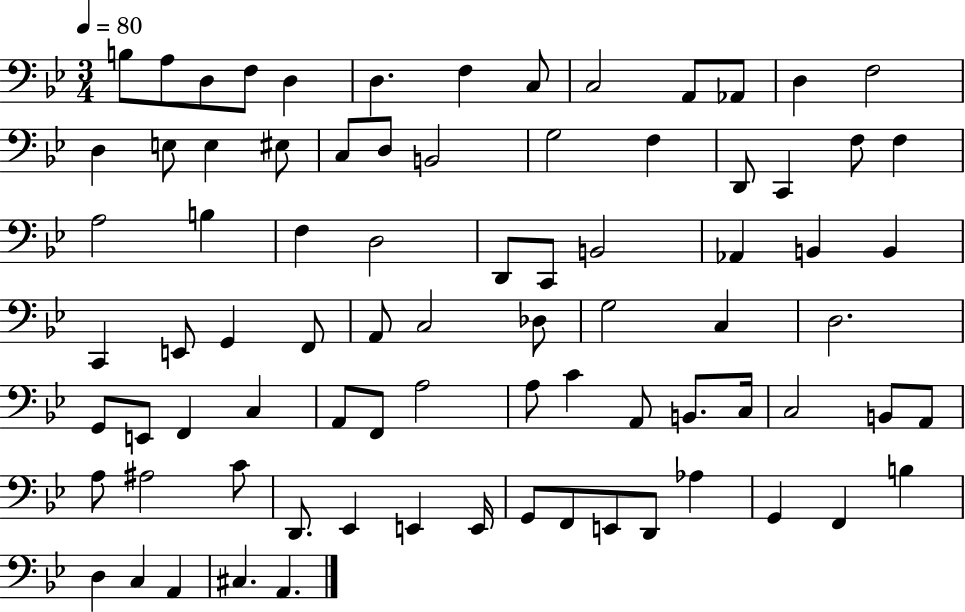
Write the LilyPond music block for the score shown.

{
  \clef bass
  \numericTimeSignature
  \time 3/4
  \key bes \major
  \tempo 4 = 80
  b8 a8 d8 f8 d4 | d4. f4 c8 | c2 a,8 aes,8 | d4 f2 | \break d4 e8 e4 eis8 | c8 d8 b,2 | g2 f4 | d,8 c,4 f8 f4 | \break a2 b4 | f4 d2 | d,8 c,8 b,2 | aes,4 b,4 b,4 | \break c,4 e,8 g,4 f,8 | a,8 c2 des8 | g2 c4 | d2. | \break g,8 e,8 f,4 c4 | a,8 f,8 a2 | a8 c'4 a,8 b,8. c16 | c2 b,8 a,8 | \break a8 ais2 c'8 | d,8. ees,4 e,4 e,16 | g,8 f,8 e,8 d,8 aes4 | g,4 f,4 b4 | \break d4 c4 a,4 | cis4. a,4. | \bar "|."
}